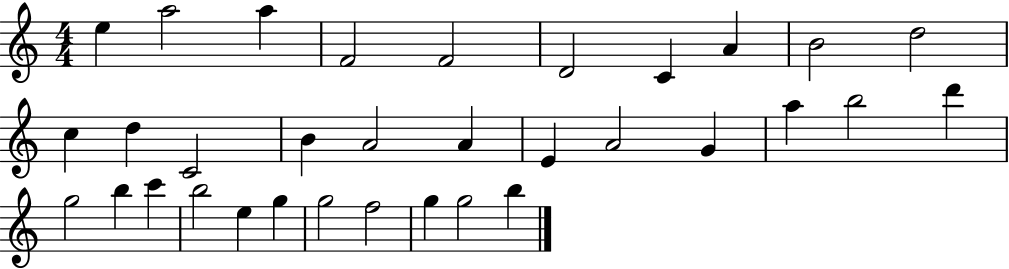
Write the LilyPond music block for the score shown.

{
  \clef treble
  \numericTimeSignature
  \time 4/4
  \key c \major
  e''4 a''2 a''4 | f'2 f'2 | d'2 c'4 a'4 | b'2 d''2 | \break c''4 d''4 c'2 | b'4 a'2 a'4 | e'4 a'2 g'4 | a''4 b''2 d'''4 | \break g''2 b''4 c'''4 | b''2 e''4 g''4 | g''2 f''2 | g''4 g''2 b''4 | \break \bar "|."
}